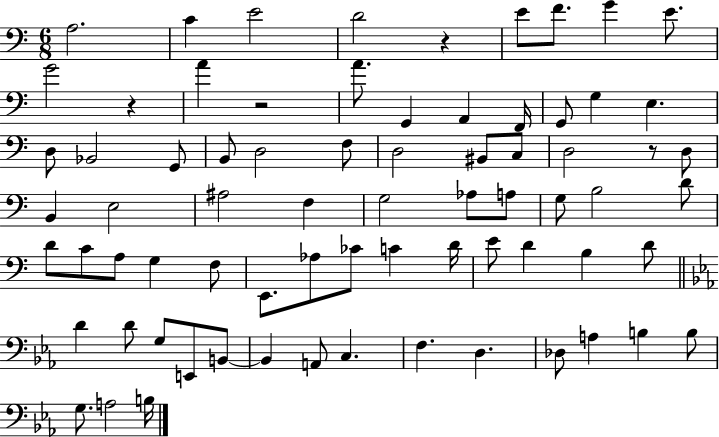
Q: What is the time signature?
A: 6/8